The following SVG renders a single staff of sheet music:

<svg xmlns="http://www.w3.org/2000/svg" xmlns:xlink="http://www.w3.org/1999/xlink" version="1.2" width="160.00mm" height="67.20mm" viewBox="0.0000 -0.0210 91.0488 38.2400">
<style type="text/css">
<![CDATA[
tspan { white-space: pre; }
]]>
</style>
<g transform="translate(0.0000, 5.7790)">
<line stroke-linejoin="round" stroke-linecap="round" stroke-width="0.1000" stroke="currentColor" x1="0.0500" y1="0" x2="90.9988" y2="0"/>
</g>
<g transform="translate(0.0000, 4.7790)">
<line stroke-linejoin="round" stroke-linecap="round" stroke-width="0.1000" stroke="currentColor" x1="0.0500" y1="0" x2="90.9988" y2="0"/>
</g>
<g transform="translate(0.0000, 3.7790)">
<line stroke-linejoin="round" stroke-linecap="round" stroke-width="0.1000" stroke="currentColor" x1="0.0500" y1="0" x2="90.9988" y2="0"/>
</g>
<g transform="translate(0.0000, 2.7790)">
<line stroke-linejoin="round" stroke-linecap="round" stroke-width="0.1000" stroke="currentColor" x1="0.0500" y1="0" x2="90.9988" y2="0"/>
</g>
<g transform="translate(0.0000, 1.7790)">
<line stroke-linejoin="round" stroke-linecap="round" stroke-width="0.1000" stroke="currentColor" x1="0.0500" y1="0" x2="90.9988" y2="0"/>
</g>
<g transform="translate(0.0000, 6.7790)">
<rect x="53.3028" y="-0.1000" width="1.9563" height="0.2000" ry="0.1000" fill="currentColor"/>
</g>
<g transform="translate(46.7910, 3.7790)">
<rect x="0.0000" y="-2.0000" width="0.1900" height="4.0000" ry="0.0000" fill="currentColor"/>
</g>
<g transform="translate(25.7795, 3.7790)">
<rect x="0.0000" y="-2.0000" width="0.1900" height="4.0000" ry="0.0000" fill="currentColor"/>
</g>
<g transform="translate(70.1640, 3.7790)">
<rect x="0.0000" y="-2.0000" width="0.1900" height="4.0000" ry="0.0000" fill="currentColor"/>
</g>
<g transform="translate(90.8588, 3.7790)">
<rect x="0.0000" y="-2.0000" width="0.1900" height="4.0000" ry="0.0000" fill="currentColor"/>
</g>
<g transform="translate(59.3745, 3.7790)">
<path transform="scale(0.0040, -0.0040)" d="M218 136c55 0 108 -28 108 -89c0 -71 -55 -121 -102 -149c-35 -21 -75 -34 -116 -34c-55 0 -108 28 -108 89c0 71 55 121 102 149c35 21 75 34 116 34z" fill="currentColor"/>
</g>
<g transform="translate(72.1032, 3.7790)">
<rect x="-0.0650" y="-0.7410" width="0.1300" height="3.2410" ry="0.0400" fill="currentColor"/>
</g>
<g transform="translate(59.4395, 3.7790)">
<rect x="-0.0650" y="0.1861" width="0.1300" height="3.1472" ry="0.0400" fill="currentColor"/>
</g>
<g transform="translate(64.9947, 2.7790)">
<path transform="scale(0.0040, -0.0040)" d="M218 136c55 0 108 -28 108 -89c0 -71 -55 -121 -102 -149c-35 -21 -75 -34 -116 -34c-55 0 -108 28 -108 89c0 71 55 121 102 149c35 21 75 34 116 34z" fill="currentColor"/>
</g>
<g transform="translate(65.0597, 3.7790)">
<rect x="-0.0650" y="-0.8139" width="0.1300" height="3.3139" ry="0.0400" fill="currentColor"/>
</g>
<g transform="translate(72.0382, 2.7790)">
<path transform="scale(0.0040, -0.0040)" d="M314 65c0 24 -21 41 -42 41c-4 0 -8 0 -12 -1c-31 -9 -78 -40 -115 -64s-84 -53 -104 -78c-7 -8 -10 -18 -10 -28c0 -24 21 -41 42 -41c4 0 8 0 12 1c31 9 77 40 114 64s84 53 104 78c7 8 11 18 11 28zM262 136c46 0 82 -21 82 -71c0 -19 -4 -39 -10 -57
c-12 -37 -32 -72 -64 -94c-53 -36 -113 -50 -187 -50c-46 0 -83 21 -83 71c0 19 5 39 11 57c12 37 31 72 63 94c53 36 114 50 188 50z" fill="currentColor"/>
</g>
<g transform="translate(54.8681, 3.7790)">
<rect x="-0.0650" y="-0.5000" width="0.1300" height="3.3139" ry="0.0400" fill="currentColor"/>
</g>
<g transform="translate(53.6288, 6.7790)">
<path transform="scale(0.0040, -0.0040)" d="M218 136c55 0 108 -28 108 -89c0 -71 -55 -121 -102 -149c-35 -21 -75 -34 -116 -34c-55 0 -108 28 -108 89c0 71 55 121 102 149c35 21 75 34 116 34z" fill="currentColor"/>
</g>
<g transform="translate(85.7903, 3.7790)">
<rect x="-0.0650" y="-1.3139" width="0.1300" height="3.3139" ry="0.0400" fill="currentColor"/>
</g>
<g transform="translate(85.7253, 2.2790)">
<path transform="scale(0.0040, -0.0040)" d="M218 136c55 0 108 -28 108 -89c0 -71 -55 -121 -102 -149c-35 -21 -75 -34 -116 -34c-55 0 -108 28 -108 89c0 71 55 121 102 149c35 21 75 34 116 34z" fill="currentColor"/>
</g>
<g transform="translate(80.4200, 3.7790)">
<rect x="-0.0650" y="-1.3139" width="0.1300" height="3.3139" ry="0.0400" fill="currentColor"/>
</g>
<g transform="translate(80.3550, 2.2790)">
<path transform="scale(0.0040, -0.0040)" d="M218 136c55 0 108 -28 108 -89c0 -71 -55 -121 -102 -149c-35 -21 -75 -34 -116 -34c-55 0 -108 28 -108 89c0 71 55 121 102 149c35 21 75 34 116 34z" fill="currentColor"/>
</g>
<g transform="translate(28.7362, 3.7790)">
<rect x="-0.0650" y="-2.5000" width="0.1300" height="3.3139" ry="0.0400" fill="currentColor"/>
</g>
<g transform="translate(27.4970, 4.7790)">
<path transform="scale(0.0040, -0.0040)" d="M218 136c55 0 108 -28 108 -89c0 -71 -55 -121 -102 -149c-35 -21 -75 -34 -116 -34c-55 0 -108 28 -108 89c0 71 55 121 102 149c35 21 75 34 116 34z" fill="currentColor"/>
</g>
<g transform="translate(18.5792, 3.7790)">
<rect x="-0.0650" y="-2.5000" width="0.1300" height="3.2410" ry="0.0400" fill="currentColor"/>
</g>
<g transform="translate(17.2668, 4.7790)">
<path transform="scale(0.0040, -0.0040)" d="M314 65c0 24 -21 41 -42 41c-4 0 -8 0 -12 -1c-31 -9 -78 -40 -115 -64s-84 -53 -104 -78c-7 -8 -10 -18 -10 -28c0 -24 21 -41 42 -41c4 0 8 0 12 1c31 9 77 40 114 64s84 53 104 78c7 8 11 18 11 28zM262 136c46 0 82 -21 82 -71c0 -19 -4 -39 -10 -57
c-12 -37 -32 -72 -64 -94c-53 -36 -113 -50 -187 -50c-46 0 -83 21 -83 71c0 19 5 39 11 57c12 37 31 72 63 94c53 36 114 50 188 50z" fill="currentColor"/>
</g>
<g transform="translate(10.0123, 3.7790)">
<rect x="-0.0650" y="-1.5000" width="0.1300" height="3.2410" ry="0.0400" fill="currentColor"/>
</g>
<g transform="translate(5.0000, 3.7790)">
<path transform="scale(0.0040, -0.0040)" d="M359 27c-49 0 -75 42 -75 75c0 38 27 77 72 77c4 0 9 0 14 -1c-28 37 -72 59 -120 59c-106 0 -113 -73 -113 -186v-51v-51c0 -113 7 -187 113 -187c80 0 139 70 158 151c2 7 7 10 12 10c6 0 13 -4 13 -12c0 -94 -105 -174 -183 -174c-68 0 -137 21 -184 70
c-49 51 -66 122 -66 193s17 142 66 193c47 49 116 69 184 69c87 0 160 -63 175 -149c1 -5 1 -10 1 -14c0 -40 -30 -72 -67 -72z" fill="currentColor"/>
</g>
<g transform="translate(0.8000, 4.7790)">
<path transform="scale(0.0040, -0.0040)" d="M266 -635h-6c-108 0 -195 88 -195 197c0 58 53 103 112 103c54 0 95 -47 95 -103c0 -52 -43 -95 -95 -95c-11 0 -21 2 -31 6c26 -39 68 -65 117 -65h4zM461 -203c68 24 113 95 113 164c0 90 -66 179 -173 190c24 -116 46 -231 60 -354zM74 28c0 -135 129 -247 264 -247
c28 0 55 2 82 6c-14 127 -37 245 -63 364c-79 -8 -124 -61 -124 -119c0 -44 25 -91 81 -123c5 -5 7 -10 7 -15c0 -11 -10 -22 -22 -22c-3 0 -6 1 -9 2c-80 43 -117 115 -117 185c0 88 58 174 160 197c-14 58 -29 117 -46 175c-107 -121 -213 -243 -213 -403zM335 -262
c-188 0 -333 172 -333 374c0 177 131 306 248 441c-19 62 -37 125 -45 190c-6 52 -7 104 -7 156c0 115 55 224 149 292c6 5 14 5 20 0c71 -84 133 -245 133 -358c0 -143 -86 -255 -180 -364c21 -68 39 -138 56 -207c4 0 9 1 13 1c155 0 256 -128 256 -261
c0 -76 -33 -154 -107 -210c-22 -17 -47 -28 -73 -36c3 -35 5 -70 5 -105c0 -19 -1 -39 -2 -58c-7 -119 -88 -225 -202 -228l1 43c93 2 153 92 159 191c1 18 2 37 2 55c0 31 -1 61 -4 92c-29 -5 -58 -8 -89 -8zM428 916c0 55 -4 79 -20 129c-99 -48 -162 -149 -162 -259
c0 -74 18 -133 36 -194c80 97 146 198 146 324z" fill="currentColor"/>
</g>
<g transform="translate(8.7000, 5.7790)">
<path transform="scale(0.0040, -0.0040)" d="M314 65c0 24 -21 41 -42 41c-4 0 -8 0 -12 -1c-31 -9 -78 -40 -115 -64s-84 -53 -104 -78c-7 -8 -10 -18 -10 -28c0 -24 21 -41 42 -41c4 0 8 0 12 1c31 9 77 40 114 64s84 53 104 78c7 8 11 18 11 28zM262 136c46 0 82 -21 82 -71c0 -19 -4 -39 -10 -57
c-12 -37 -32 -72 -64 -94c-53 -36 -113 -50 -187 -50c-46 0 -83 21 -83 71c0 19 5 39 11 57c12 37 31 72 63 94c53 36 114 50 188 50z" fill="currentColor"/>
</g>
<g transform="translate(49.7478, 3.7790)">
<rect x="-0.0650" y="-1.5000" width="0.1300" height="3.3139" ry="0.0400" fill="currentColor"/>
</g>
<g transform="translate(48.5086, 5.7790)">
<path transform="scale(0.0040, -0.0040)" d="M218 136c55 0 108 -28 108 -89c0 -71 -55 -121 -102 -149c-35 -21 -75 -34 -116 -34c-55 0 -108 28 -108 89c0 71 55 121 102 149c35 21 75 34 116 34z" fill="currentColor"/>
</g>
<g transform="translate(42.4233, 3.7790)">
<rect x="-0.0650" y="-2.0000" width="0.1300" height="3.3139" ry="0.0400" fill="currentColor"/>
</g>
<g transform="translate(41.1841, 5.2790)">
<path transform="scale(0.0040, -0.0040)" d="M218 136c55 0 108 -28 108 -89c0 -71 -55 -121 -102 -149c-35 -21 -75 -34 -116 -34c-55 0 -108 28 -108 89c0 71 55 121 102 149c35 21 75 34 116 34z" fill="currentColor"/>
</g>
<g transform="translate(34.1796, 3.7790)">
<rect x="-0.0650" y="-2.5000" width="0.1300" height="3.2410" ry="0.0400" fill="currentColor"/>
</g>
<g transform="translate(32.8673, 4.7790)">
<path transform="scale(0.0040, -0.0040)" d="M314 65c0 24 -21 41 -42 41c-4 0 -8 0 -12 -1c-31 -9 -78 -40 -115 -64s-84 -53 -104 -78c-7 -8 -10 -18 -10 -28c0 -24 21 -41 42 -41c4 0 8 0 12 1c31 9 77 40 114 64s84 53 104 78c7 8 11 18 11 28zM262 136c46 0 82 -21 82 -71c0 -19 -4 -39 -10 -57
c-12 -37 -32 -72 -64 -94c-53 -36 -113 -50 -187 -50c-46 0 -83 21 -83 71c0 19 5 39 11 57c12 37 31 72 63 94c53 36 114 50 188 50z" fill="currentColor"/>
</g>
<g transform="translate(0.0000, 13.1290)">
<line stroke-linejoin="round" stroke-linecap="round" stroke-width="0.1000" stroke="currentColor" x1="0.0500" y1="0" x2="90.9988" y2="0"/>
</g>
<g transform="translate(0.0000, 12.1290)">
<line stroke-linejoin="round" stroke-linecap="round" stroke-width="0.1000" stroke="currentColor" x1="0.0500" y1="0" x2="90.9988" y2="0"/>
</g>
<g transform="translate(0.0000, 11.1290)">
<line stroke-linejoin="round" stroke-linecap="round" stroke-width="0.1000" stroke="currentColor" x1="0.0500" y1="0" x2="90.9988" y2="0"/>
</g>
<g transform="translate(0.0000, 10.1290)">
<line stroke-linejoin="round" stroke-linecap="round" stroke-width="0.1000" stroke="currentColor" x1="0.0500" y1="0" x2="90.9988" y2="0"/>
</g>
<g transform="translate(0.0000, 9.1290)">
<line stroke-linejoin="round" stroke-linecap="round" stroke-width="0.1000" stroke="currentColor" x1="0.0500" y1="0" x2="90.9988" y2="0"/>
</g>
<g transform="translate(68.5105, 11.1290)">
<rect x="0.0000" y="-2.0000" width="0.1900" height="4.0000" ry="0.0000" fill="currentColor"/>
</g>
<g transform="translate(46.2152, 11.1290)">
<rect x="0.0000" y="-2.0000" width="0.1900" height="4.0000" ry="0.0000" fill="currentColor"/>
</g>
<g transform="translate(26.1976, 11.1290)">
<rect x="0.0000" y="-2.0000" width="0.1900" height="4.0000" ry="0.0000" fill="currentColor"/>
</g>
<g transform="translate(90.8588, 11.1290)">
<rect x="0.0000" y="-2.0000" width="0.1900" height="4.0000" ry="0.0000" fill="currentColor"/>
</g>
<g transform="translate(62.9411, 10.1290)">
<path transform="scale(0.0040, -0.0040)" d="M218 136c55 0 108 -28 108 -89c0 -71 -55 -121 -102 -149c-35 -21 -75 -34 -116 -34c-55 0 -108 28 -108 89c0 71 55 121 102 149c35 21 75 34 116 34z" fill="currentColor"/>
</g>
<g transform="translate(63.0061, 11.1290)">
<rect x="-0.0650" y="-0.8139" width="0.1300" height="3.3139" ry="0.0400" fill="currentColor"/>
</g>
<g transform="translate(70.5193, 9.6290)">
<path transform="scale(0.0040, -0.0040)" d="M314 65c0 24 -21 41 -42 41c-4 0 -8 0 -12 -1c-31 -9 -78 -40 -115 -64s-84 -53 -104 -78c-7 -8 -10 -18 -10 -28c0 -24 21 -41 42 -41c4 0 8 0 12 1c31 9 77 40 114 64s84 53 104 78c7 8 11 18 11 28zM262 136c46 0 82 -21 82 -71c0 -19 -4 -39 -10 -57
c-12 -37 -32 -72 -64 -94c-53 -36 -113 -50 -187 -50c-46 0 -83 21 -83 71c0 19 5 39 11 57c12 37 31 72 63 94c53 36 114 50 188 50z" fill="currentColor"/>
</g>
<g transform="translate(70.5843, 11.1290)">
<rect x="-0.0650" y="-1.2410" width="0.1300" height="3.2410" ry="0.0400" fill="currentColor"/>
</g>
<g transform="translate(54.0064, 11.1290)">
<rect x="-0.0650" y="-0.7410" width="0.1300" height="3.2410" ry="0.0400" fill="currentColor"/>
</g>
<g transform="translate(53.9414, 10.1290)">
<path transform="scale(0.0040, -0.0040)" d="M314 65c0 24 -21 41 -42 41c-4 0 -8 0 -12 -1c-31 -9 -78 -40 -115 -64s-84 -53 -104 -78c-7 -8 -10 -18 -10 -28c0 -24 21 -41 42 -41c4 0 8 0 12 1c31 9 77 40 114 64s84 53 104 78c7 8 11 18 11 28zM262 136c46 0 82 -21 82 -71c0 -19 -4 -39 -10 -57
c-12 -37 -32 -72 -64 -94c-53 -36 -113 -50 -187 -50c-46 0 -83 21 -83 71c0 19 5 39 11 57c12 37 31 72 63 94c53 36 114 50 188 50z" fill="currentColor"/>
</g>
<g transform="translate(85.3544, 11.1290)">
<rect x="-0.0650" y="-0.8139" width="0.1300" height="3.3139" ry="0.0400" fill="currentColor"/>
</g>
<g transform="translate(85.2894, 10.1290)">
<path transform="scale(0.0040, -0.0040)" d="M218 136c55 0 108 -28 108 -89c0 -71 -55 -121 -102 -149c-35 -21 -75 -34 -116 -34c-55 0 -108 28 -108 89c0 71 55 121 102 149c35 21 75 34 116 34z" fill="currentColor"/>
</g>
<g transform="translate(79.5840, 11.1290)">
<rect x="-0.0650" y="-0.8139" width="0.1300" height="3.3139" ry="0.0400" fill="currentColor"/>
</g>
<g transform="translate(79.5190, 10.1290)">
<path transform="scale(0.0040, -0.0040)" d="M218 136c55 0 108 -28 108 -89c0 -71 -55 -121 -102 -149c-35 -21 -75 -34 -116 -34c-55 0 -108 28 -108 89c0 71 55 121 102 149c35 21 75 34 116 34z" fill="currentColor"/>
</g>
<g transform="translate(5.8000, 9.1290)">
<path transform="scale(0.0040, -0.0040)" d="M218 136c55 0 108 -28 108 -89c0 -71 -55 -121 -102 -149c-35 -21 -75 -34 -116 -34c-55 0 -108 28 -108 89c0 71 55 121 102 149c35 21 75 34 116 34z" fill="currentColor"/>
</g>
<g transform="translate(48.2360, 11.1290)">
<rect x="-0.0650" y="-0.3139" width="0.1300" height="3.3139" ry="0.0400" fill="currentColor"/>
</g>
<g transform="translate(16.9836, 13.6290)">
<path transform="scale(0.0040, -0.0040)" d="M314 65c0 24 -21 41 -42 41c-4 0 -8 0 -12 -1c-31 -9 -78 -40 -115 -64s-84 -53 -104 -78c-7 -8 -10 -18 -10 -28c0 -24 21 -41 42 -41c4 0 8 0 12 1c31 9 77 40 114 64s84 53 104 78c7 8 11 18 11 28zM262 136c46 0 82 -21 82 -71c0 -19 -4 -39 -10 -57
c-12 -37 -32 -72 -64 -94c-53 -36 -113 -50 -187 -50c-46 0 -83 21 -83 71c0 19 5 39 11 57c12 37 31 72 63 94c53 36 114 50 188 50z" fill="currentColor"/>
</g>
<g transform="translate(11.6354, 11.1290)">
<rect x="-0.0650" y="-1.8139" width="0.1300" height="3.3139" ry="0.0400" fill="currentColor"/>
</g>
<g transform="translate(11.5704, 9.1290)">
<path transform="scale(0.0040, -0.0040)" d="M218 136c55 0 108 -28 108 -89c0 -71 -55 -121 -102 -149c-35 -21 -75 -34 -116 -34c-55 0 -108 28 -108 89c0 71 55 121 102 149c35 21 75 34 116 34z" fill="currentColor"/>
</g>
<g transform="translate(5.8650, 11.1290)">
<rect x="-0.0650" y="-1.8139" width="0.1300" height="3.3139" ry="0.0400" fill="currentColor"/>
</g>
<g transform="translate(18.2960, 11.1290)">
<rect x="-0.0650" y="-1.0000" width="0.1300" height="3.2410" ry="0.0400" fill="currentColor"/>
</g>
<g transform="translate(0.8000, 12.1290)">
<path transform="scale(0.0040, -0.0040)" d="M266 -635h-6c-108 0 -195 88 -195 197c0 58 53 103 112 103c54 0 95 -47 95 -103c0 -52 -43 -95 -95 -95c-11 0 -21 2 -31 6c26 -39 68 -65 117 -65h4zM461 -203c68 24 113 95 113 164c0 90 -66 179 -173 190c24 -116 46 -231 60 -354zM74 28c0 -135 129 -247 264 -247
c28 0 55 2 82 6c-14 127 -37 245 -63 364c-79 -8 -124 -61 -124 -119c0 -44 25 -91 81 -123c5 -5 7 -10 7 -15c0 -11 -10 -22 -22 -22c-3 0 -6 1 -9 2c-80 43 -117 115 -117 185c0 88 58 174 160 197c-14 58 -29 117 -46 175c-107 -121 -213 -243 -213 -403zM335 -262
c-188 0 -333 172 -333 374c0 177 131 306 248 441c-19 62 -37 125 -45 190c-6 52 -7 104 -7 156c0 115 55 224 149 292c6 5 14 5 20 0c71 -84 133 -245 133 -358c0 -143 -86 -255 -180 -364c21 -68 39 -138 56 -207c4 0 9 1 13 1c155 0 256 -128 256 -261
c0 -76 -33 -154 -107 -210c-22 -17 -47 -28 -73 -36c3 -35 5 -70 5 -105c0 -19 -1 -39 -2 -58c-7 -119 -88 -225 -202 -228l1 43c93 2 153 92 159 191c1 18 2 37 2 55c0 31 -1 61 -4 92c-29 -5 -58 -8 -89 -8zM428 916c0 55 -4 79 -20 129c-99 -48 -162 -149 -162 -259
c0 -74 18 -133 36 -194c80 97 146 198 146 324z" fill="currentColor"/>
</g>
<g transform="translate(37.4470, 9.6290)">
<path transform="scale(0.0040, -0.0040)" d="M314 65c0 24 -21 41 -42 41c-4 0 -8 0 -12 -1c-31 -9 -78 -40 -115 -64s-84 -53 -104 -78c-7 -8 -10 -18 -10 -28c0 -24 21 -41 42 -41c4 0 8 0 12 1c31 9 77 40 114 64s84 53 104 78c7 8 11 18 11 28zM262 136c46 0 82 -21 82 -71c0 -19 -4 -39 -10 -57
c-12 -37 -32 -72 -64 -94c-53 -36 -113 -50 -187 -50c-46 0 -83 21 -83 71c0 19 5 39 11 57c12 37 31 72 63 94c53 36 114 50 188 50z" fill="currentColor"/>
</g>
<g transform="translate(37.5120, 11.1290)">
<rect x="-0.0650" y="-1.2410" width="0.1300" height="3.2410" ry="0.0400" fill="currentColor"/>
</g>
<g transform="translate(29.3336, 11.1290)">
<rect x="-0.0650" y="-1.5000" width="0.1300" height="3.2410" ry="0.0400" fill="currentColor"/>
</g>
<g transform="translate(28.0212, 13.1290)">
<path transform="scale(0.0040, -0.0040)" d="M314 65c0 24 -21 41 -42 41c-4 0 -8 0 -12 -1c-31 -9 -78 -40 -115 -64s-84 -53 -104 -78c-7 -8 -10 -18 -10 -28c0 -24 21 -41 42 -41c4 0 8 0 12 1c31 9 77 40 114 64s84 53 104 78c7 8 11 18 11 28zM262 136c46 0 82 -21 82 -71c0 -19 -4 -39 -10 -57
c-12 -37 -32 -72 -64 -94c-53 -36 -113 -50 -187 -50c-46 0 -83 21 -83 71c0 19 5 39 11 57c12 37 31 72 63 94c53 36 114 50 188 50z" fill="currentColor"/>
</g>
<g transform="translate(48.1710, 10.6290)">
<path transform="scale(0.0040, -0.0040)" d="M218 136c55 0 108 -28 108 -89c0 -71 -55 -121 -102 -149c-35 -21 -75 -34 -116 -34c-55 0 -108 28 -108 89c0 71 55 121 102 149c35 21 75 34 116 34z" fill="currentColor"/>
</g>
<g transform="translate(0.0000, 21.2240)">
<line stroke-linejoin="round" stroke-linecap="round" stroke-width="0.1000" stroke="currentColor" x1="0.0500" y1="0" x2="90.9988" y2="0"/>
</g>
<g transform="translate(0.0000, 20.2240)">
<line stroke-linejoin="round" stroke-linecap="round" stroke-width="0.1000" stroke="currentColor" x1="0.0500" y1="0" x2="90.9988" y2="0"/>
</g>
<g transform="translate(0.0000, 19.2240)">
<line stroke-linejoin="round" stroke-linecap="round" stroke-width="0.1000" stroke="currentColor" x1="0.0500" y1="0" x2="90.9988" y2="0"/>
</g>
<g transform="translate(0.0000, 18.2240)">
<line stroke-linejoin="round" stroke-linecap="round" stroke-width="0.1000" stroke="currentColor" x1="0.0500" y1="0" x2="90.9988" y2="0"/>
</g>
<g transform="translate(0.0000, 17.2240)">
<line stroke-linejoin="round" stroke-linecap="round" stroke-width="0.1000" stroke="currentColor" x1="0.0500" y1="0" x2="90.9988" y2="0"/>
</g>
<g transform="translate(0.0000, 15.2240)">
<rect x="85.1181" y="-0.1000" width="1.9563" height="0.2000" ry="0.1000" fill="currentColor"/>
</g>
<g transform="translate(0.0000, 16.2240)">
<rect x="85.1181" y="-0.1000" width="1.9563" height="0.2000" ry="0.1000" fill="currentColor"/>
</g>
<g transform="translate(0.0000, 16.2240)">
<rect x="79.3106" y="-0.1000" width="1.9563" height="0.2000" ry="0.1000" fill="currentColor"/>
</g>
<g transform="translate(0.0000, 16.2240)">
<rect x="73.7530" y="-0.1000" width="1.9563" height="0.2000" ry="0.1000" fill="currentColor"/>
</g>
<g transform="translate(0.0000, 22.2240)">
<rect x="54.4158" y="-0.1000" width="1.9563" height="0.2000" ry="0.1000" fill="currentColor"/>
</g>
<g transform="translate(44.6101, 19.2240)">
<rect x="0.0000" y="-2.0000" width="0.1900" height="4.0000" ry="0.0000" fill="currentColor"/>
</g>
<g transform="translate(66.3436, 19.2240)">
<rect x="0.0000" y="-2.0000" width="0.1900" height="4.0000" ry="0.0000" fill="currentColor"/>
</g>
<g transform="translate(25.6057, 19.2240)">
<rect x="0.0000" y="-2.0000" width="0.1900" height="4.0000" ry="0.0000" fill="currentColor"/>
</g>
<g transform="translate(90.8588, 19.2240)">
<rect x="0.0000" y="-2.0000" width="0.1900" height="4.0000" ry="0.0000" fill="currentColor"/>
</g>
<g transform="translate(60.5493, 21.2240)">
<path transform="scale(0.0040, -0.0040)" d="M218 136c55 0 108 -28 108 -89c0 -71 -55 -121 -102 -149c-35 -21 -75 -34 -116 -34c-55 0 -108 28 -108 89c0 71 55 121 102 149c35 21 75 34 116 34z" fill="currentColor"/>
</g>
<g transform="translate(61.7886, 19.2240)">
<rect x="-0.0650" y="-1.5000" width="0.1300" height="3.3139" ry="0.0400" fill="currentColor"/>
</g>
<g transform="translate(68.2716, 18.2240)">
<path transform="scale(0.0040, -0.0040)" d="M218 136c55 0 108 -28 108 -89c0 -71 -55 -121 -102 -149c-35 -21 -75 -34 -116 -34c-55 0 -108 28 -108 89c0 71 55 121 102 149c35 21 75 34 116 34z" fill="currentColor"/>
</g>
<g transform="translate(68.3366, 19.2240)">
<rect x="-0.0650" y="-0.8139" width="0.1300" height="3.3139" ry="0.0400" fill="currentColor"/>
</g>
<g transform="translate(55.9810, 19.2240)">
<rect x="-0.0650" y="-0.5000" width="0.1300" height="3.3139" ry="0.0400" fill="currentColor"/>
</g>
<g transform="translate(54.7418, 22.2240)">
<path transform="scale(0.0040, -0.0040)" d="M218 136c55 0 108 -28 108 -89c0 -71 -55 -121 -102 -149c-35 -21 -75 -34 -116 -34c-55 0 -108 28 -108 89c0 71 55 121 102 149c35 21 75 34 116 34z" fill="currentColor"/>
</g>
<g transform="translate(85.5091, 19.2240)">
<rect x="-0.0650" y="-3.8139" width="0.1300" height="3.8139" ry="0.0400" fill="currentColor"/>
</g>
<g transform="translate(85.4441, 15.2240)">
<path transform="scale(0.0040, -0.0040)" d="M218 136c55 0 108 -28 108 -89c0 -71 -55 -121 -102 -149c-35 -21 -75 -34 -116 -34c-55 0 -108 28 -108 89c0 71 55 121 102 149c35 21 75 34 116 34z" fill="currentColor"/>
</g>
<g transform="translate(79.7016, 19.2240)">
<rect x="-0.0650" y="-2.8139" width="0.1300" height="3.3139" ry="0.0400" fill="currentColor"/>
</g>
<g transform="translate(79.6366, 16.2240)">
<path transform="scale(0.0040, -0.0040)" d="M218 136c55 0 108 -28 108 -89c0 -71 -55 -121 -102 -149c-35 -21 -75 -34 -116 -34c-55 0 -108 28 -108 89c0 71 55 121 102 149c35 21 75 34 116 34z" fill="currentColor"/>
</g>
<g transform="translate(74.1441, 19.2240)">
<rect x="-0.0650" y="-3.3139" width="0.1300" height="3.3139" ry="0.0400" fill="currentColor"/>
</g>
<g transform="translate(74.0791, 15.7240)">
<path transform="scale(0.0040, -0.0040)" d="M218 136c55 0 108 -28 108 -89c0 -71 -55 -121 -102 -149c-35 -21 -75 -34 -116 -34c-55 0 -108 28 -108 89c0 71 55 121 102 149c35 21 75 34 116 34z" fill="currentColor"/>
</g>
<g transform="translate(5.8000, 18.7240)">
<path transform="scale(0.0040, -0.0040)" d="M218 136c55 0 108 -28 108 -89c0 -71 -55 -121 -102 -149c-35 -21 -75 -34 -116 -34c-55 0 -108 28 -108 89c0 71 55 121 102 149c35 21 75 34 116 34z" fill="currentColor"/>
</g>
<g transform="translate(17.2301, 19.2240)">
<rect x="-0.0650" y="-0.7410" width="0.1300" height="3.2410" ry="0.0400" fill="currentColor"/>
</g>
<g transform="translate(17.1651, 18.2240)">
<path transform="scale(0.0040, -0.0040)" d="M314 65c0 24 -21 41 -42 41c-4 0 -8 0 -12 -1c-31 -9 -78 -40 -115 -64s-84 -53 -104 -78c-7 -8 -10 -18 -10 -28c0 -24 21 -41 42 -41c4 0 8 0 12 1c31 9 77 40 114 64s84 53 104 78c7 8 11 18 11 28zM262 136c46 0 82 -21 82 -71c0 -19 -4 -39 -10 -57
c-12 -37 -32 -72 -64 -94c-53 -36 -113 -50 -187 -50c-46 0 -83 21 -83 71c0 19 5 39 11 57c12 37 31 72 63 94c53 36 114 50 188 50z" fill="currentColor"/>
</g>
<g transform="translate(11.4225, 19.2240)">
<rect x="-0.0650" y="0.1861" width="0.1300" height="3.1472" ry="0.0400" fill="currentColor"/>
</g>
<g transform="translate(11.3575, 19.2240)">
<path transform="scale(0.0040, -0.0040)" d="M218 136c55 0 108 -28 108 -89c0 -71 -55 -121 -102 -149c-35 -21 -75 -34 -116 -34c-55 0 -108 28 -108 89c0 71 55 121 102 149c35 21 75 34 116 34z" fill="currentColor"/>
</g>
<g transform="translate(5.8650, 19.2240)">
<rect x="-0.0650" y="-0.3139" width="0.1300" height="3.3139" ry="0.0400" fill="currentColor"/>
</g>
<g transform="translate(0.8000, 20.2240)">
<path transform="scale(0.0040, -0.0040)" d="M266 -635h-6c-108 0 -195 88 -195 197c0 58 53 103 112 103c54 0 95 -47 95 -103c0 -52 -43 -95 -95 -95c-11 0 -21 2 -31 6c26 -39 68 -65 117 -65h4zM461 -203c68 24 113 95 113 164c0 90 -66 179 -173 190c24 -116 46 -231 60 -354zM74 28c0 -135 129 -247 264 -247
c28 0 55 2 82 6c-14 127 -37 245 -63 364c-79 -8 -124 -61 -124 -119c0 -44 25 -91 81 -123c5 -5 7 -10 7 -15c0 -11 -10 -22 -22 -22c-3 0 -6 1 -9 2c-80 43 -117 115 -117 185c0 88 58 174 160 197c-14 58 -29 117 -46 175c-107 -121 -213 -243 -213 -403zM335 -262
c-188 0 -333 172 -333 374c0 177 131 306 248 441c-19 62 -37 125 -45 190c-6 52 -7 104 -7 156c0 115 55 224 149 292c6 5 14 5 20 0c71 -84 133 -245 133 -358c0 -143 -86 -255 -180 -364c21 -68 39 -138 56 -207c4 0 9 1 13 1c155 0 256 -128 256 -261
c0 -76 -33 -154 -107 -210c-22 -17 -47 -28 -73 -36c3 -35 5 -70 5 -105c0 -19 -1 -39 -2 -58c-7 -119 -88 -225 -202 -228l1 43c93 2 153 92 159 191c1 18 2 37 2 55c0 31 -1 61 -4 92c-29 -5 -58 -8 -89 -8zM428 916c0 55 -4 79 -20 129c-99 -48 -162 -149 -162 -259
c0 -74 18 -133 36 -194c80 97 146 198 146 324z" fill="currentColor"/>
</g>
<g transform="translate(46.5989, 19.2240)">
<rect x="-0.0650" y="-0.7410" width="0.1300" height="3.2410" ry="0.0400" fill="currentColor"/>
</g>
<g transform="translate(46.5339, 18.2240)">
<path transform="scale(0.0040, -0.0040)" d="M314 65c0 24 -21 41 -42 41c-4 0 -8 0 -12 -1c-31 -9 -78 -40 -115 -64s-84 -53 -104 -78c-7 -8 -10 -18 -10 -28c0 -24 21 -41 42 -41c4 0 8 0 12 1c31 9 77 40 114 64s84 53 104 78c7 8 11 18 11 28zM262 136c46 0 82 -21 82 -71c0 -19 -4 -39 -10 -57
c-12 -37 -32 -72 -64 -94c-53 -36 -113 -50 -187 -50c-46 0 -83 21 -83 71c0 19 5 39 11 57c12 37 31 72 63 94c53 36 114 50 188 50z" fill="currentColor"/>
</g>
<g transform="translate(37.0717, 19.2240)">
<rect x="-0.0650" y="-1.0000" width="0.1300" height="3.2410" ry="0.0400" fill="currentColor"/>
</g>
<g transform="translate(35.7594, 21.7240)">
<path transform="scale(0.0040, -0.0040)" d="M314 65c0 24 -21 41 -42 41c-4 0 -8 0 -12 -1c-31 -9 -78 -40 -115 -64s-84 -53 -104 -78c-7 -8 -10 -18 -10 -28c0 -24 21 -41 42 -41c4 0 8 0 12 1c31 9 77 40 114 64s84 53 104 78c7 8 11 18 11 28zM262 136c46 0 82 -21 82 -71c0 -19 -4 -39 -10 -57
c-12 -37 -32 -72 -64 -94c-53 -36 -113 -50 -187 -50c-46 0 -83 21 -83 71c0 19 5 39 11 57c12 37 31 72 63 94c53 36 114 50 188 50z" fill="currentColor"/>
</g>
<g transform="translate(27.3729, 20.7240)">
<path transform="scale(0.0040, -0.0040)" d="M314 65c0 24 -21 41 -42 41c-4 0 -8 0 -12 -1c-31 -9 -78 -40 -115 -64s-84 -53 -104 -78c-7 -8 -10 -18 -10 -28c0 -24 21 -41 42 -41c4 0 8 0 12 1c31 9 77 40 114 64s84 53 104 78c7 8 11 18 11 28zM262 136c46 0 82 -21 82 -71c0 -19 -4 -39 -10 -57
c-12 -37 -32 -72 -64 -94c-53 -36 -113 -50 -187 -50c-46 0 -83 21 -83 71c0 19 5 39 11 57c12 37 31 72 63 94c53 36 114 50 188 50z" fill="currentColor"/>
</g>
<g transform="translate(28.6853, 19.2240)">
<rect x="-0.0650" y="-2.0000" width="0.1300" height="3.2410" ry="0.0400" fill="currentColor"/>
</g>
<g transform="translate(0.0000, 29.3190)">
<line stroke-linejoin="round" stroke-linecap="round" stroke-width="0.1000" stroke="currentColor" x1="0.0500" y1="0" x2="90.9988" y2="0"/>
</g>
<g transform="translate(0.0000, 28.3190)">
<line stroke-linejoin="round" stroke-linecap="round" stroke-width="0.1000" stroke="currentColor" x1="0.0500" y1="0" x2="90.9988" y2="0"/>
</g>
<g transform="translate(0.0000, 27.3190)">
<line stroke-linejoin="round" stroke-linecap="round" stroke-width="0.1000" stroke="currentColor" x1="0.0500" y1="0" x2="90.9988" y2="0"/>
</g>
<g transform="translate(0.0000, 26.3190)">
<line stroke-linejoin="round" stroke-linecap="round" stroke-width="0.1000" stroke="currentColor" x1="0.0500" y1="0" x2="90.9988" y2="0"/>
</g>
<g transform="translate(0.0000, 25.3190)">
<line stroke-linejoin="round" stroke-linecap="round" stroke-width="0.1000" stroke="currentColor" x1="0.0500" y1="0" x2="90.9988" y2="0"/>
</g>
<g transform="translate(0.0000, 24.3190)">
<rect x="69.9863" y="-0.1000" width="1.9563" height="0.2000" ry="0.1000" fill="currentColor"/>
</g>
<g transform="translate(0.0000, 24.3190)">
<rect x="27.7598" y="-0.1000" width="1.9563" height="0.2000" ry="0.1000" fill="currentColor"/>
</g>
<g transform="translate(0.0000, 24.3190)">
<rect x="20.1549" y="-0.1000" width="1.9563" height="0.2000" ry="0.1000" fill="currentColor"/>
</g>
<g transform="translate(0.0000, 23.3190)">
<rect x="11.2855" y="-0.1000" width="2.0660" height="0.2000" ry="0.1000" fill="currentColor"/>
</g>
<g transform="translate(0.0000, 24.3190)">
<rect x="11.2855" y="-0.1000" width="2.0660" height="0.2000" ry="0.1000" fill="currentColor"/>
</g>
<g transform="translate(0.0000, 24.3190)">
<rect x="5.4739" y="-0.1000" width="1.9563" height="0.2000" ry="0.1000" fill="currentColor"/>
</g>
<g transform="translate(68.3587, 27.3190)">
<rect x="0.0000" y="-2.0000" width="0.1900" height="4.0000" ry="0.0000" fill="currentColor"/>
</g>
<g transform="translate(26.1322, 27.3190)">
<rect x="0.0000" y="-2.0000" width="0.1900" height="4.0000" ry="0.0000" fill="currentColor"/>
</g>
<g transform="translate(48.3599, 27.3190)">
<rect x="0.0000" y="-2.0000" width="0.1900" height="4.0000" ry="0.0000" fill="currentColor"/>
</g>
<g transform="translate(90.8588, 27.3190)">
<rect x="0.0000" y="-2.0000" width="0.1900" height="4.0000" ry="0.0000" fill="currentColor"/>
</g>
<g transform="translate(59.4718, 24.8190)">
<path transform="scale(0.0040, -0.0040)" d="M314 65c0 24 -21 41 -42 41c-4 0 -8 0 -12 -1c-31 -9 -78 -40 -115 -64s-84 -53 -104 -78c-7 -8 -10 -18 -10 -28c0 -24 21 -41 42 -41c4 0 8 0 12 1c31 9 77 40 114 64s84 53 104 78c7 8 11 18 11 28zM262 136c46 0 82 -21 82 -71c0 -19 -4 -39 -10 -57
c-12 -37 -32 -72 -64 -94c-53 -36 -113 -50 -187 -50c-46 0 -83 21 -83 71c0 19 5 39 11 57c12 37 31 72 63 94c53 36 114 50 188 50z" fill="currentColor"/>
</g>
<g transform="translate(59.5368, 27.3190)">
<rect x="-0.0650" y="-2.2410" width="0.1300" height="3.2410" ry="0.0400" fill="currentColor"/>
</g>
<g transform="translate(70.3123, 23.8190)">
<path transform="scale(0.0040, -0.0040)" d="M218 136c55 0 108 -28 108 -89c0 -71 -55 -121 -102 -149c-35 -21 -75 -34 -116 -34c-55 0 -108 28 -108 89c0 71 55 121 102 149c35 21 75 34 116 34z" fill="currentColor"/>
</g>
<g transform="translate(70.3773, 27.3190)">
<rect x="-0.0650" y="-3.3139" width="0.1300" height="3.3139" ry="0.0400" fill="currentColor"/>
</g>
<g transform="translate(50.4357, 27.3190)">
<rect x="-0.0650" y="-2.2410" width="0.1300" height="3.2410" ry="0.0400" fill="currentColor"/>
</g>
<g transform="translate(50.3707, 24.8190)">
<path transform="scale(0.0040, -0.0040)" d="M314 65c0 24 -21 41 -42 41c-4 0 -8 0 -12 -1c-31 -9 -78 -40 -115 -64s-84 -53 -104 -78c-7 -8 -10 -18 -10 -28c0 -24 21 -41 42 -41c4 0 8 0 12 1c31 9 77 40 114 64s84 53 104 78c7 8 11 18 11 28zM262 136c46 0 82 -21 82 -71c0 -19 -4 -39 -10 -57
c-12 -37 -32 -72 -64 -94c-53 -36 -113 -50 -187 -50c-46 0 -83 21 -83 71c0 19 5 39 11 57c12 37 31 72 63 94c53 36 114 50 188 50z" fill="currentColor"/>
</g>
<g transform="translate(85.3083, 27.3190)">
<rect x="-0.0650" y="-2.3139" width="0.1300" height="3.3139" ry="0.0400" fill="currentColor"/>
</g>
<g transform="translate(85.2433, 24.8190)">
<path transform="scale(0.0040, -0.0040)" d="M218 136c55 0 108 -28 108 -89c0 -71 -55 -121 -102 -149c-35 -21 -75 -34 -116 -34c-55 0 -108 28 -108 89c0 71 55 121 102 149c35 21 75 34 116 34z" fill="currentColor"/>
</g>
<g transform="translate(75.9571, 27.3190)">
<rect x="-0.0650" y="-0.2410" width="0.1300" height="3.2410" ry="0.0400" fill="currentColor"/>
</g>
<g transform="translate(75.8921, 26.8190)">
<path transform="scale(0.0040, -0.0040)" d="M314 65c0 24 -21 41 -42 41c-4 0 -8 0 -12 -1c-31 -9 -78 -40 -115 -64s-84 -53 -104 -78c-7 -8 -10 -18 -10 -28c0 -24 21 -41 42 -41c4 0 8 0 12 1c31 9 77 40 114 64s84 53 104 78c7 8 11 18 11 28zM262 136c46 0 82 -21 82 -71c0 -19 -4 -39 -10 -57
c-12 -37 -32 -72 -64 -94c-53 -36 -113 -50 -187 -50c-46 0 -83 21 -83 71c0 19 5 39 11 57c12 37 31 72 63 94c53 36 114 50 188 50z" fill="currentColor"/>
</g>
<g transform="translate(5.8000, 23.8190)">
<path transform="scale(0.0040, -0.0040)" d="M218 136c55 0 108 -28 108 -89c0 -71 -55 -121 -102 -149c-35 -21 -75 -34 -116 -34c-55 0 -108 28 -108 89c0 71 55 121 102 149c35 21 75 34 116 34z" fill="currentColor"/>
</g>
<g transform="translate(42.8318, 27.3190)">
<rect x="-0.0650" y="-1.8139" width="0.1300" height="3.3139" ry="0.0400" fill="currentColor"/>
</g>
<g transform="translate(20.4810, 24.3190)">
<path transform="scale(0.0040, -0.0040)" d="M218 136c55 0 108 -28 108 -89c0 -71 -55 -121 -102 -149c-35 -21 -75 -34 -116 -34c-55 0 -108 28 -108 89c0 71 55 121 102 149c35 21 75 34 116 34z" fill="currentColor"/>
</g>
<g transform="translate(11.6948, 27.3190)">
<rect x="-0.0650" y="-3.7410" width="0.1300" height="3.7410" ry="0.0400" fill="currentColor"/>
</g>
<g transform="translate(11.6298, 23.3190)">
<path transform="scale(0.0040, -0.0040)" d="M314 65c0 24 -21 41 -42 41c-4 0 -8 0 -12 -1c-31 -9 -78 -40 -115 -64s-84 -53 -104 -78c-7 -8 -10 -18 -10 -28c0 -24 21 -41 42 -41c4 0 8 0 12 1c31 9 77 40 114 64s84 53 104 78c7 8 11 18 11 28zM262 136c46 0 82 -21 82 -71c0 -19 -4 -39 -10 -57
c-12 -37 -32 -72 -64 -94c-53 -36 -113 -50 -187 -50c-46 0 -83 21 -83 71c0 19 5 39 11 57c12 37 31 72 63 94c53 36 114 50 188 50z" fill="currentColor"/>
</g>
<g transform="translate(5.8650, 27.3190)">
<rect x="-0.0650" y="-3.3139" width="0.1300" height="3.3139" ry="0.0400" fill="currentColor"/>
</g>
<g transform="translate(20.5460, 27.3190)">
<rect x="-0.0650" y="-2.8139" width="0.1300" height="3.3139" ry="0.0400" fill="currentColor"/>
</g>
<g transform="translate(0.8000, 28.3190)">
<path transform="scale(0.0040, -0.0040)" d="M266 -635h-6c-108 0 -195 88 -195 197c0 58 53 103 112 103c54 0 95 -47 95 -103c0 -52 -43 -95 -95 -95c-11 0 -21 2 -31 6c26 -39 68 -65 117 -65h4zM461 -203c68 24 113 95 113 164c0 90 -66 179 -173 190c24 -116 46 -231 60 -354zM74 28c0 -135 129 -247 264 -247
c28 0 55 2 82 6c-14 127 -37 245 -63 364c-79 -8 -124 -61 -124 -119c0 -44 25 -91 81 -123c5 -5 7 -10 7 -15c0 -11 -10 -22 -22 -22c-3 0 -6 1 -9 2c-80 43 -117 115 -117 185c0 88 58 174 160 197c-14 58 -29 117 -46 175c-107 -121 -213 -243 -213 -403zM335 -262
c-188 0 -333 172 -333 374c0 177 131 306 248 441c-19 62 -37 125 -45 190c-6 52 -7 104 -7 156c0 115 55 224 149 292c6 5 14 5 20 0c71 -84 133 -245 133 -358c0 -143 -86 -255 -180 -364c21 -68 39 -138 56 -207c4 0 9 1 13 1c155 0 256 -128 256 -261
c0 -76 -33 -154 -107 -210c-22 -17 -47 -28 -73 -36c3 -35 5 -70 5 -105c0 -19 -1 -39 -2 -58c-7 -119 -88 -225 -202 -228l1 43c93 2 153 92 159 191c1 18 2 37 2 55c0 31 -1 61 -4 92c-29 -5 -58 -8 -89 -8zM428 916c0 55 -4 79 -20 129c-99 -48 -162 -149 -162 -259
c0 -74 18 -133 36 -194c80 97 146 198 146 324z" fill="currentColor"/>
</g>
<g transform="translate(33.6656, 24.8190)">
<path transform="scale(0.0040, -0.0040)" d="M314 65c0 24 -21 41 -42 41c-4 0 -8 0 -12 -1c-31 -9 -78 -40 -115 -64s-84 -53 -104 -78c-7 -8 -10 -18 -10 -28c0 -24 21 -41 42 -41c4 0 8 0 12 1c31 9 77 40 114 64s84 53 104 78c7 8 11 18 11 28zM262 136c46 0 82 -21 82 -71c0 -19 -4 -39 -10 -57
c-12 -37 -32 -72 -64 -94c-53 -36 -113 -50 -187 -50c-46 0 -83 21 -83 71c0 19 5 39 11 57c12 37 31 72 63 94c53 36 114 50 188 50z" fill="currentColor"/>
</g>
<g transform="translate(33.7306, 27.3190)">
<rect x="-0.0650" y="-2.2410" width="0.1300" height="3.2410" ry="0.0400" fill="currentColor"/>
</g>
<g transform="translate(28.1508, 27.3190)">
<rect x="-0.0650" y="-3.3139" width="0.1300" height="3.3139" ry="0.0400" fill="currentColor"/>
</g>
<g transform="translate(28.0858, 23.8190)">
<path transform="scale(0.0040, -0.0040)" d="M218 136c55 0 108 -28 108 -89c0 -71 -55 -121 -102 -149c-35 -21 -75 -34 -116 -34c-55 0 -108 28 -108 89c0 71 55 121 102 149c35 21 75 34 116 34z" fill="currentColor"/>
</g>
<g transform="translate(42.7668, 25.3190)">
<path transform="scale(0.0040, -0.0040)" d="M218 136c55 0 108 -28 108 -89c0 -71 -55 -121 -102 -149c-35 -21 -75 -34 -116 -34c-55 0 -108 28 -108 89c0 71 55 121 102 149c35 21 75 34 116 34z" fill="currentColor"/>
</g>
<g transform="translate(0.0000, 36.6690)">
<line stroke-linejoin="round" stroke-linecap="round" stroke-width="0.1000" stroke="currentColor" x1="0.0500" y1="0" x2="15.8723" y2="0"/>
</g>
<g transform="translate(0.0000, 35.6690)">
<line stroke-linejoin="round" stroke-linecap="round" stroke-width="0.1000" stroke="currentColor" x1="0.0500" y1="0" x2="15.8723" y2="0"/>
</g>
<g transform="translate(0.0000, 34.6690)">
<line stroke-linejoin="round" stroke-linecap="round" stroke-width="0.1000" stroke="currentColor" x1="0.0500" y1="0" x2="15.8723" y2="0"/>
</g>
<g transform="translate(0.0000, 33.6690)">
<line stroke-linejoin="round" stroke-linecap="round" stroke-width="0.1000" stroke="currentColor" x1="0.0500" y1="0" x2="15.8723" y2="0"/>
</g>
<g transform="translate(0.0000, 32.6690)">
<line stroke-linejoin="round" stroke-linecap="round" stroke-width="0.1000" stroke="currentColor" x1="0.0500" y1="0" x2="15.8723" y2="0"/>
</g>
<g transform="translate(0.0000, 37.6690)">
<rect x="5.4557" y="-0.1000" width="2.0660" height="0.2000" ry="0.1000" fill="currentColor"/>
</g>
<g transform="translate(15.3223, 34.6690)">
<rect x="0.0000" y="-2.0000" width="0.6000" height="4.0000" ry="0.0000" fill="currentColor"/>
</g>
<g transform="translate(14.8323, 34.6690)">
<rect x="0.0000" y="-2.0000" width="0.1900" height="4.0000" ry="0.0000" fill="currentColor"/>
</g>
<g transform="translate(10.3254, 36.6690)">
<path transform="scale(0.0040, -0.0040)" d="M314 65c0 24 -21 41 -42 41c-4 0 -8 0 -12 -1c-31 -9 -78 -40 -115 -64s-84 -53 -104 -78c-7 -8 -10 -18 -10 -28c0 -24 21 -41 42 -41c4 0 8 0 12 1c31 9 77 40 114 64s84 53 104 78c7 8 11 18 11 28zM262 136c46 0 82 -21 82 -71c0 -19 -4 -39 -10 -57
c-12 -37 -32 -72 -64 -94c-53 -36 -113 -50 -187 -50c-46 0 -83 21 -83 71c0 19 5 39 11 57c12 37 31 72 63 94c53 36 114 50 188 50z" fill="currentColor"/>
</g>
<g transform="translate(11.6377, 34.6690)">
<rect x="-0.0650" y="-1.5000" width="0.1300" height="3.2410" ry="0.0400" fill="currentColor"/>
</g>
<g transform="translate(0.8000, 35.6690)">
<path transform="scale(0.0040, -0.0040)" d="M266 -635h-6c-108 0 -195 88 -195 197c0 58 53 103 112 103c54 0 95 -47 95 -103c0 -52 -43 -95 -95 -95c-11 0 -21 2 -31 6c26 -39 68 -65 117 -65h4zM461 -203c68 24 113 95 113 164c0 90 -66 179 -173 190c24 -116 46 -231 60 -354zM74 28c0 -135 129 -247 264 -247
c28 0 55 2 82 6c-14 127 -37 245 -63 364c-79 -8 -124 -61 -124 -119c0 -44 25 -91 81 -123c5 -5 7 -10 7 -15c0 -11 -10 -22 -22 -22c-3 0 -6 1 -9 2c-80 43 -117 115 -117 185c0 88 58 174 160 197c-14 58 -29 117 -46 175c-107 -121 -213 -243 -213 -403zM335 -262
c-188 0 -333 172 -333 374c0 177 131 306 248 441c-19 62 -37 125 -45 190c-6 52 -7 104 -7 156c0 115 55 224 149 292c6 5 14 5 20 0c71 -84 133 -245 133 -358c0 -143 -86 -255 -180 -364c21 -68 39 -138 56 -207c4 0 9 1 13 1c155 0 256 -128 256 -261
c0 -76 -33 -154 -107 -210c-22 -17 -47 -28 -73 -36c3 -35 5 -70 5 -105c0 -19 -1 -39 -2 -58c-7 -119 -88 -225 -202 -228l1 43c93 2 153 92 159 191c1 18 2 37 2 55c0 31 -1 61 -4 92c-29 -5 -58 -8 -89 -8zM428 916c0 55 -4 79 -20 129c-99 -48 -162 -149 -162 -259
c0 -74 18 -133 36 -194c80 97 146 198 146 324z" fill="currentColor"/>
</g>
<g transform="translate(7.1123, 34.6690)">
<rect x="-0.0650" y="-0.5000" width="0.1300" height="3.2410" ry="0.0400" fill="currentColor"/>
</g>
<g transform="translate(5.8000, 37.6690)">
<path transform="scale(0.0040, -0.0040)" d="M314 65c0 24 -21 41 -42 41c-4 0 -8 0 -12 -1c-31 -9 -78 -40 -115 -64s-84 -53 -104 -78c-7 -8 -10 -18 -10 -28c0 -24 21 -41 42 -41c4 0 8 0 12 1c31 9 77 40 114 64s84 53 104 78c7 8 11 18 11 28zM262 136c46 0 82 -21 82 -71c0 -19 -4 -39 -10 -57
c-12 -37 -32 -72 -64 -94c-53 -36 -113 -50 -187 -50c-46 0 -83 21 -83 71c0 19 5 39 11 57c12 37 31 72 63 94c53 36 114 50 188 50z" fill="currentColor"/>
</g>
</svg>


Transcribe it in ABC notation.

X:1
T:
M:C
L:1/8
K:C
E4 G4 | G2 G4 F2 | E2 C2 B2 d2 | d4 e2 e2 |
f2 f2 D4 | E4 e4 | c2 d4 d2 | e4 d2 d2 |
c2 B2 d4 | F4 D4 | d4 C2 E2 | d2 b2 a2 c'2 |
b2 c'4 a2 | b2 g4 f2 | g4 g4 | b2 c4 g2 |
C4 E4 |]